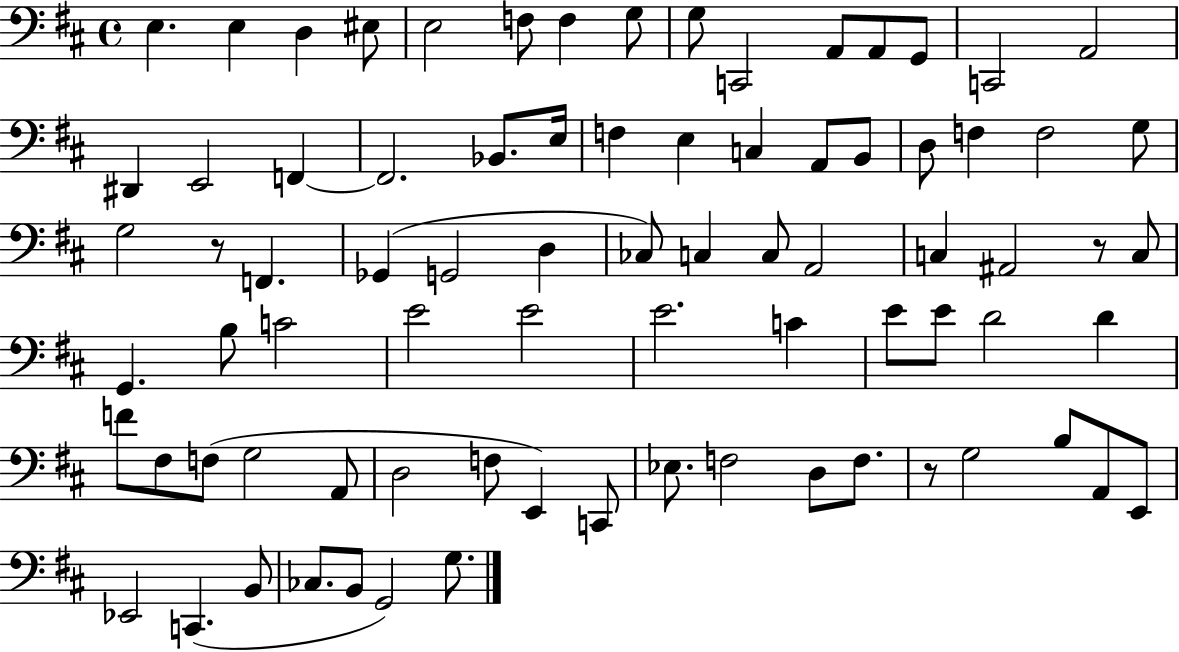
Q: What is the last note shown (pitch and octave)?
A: G3